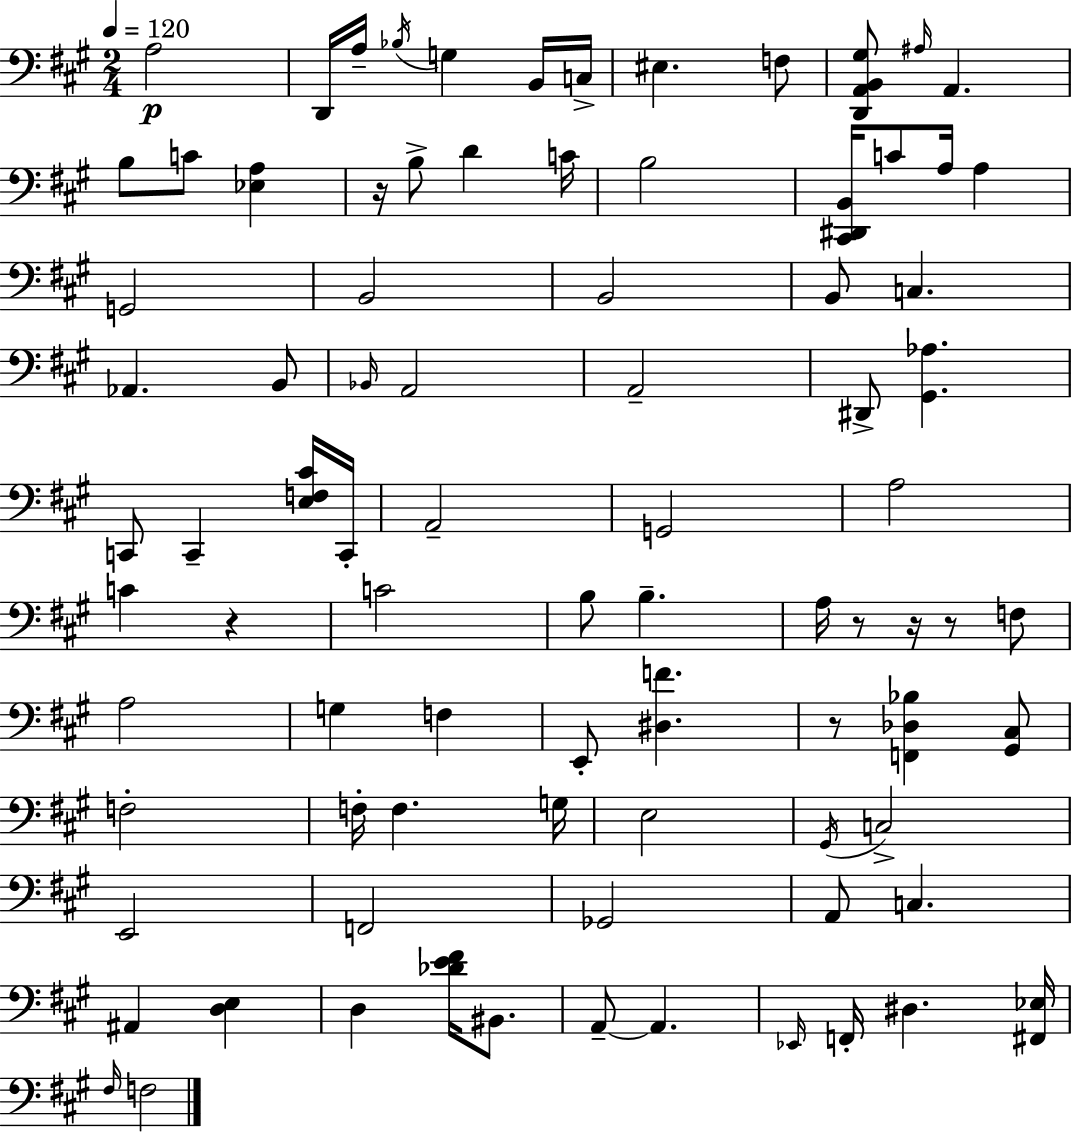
A3/h D2/s A3/s {Bb3/s} G3/q B2/s C3/s E#3/q. F3/e [D2,A2,B2,G#3]/e {A#3/s} A2/q. B3/e C4/e [Eb3,A3]/q R/s B3/e D4/q C4/s B3/h [C#2,D#2,B2]/s C4/e A3/s A3/q G2/h B2/h B2/h B2/e C3/q. Ab2/q. B2/e {Bb2/s} A2/h A2/h D#2/e [G#2,Ab3]/q. C2/e C2/q [E3,F3,C#4]/s C2/s A2/h G2/h A3/h C4/q R/q C4/h B3/e B3/q. A3/s R/e R/s R/e F3/e A3/h G3/q F3/q E2/e [D#3,F4]/q. R/e [F2,Db3,Bb3]/q [G#2,C#3]/e F3/h F3/s F3/q. G3/s E3/h {G#2/s} C3/h E2/h F2/h Gb2/h A2/e C3/q. A#2/q [D3,E3]/q D3/q [Db4,E4,F#4]/s B#2/e. A2/e A2/q. {Eb2/s} F2/s D#3/q. [F#2,Eb3]/s {F#3/s} F3/h